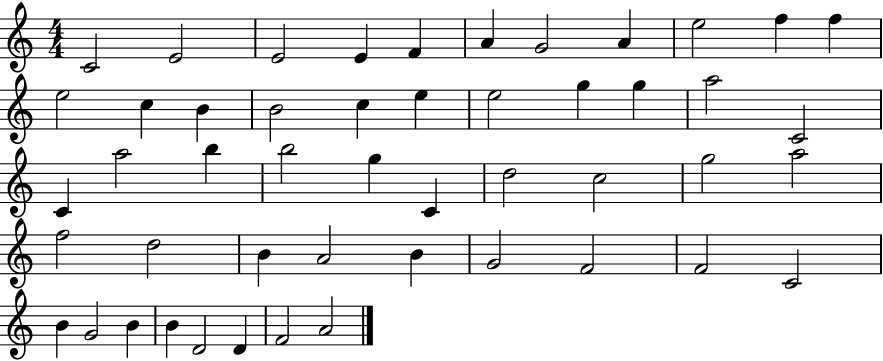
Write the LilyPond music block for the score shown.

{
  \clef treble
  \numericTimeSignature
  \time 4/4
  \key c \major
  c'2 e'2 | e'2 e'4 f'4 | a'4 g'2 a'4 | e''2 f''4 f''4 | \break e''2 c''4 b'4 | b'2 c''4 e''4 | e''2 g''4 g''4 | a''2 c'2 | \break c'4 a''2 b''4 | b''2 g''4 c'4 | d''2 c''2 | g''2 a''2 | \break f''2 d''2 | b'4 a'2 b'4 | g'2 f'2 | f'2 c'2 | \break b'4 g'2 b'4 | b'4 d'2 d'4 | f'2 a'2 | \bar "|."
}